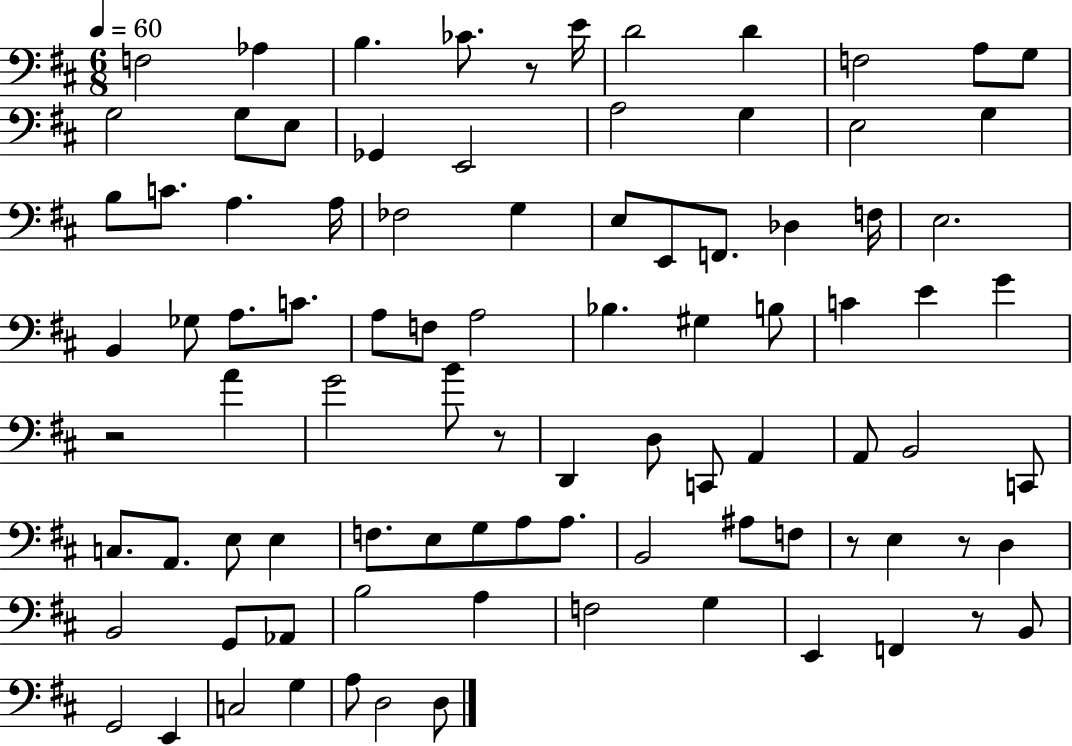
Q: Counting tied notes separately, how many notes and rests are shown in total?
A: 91